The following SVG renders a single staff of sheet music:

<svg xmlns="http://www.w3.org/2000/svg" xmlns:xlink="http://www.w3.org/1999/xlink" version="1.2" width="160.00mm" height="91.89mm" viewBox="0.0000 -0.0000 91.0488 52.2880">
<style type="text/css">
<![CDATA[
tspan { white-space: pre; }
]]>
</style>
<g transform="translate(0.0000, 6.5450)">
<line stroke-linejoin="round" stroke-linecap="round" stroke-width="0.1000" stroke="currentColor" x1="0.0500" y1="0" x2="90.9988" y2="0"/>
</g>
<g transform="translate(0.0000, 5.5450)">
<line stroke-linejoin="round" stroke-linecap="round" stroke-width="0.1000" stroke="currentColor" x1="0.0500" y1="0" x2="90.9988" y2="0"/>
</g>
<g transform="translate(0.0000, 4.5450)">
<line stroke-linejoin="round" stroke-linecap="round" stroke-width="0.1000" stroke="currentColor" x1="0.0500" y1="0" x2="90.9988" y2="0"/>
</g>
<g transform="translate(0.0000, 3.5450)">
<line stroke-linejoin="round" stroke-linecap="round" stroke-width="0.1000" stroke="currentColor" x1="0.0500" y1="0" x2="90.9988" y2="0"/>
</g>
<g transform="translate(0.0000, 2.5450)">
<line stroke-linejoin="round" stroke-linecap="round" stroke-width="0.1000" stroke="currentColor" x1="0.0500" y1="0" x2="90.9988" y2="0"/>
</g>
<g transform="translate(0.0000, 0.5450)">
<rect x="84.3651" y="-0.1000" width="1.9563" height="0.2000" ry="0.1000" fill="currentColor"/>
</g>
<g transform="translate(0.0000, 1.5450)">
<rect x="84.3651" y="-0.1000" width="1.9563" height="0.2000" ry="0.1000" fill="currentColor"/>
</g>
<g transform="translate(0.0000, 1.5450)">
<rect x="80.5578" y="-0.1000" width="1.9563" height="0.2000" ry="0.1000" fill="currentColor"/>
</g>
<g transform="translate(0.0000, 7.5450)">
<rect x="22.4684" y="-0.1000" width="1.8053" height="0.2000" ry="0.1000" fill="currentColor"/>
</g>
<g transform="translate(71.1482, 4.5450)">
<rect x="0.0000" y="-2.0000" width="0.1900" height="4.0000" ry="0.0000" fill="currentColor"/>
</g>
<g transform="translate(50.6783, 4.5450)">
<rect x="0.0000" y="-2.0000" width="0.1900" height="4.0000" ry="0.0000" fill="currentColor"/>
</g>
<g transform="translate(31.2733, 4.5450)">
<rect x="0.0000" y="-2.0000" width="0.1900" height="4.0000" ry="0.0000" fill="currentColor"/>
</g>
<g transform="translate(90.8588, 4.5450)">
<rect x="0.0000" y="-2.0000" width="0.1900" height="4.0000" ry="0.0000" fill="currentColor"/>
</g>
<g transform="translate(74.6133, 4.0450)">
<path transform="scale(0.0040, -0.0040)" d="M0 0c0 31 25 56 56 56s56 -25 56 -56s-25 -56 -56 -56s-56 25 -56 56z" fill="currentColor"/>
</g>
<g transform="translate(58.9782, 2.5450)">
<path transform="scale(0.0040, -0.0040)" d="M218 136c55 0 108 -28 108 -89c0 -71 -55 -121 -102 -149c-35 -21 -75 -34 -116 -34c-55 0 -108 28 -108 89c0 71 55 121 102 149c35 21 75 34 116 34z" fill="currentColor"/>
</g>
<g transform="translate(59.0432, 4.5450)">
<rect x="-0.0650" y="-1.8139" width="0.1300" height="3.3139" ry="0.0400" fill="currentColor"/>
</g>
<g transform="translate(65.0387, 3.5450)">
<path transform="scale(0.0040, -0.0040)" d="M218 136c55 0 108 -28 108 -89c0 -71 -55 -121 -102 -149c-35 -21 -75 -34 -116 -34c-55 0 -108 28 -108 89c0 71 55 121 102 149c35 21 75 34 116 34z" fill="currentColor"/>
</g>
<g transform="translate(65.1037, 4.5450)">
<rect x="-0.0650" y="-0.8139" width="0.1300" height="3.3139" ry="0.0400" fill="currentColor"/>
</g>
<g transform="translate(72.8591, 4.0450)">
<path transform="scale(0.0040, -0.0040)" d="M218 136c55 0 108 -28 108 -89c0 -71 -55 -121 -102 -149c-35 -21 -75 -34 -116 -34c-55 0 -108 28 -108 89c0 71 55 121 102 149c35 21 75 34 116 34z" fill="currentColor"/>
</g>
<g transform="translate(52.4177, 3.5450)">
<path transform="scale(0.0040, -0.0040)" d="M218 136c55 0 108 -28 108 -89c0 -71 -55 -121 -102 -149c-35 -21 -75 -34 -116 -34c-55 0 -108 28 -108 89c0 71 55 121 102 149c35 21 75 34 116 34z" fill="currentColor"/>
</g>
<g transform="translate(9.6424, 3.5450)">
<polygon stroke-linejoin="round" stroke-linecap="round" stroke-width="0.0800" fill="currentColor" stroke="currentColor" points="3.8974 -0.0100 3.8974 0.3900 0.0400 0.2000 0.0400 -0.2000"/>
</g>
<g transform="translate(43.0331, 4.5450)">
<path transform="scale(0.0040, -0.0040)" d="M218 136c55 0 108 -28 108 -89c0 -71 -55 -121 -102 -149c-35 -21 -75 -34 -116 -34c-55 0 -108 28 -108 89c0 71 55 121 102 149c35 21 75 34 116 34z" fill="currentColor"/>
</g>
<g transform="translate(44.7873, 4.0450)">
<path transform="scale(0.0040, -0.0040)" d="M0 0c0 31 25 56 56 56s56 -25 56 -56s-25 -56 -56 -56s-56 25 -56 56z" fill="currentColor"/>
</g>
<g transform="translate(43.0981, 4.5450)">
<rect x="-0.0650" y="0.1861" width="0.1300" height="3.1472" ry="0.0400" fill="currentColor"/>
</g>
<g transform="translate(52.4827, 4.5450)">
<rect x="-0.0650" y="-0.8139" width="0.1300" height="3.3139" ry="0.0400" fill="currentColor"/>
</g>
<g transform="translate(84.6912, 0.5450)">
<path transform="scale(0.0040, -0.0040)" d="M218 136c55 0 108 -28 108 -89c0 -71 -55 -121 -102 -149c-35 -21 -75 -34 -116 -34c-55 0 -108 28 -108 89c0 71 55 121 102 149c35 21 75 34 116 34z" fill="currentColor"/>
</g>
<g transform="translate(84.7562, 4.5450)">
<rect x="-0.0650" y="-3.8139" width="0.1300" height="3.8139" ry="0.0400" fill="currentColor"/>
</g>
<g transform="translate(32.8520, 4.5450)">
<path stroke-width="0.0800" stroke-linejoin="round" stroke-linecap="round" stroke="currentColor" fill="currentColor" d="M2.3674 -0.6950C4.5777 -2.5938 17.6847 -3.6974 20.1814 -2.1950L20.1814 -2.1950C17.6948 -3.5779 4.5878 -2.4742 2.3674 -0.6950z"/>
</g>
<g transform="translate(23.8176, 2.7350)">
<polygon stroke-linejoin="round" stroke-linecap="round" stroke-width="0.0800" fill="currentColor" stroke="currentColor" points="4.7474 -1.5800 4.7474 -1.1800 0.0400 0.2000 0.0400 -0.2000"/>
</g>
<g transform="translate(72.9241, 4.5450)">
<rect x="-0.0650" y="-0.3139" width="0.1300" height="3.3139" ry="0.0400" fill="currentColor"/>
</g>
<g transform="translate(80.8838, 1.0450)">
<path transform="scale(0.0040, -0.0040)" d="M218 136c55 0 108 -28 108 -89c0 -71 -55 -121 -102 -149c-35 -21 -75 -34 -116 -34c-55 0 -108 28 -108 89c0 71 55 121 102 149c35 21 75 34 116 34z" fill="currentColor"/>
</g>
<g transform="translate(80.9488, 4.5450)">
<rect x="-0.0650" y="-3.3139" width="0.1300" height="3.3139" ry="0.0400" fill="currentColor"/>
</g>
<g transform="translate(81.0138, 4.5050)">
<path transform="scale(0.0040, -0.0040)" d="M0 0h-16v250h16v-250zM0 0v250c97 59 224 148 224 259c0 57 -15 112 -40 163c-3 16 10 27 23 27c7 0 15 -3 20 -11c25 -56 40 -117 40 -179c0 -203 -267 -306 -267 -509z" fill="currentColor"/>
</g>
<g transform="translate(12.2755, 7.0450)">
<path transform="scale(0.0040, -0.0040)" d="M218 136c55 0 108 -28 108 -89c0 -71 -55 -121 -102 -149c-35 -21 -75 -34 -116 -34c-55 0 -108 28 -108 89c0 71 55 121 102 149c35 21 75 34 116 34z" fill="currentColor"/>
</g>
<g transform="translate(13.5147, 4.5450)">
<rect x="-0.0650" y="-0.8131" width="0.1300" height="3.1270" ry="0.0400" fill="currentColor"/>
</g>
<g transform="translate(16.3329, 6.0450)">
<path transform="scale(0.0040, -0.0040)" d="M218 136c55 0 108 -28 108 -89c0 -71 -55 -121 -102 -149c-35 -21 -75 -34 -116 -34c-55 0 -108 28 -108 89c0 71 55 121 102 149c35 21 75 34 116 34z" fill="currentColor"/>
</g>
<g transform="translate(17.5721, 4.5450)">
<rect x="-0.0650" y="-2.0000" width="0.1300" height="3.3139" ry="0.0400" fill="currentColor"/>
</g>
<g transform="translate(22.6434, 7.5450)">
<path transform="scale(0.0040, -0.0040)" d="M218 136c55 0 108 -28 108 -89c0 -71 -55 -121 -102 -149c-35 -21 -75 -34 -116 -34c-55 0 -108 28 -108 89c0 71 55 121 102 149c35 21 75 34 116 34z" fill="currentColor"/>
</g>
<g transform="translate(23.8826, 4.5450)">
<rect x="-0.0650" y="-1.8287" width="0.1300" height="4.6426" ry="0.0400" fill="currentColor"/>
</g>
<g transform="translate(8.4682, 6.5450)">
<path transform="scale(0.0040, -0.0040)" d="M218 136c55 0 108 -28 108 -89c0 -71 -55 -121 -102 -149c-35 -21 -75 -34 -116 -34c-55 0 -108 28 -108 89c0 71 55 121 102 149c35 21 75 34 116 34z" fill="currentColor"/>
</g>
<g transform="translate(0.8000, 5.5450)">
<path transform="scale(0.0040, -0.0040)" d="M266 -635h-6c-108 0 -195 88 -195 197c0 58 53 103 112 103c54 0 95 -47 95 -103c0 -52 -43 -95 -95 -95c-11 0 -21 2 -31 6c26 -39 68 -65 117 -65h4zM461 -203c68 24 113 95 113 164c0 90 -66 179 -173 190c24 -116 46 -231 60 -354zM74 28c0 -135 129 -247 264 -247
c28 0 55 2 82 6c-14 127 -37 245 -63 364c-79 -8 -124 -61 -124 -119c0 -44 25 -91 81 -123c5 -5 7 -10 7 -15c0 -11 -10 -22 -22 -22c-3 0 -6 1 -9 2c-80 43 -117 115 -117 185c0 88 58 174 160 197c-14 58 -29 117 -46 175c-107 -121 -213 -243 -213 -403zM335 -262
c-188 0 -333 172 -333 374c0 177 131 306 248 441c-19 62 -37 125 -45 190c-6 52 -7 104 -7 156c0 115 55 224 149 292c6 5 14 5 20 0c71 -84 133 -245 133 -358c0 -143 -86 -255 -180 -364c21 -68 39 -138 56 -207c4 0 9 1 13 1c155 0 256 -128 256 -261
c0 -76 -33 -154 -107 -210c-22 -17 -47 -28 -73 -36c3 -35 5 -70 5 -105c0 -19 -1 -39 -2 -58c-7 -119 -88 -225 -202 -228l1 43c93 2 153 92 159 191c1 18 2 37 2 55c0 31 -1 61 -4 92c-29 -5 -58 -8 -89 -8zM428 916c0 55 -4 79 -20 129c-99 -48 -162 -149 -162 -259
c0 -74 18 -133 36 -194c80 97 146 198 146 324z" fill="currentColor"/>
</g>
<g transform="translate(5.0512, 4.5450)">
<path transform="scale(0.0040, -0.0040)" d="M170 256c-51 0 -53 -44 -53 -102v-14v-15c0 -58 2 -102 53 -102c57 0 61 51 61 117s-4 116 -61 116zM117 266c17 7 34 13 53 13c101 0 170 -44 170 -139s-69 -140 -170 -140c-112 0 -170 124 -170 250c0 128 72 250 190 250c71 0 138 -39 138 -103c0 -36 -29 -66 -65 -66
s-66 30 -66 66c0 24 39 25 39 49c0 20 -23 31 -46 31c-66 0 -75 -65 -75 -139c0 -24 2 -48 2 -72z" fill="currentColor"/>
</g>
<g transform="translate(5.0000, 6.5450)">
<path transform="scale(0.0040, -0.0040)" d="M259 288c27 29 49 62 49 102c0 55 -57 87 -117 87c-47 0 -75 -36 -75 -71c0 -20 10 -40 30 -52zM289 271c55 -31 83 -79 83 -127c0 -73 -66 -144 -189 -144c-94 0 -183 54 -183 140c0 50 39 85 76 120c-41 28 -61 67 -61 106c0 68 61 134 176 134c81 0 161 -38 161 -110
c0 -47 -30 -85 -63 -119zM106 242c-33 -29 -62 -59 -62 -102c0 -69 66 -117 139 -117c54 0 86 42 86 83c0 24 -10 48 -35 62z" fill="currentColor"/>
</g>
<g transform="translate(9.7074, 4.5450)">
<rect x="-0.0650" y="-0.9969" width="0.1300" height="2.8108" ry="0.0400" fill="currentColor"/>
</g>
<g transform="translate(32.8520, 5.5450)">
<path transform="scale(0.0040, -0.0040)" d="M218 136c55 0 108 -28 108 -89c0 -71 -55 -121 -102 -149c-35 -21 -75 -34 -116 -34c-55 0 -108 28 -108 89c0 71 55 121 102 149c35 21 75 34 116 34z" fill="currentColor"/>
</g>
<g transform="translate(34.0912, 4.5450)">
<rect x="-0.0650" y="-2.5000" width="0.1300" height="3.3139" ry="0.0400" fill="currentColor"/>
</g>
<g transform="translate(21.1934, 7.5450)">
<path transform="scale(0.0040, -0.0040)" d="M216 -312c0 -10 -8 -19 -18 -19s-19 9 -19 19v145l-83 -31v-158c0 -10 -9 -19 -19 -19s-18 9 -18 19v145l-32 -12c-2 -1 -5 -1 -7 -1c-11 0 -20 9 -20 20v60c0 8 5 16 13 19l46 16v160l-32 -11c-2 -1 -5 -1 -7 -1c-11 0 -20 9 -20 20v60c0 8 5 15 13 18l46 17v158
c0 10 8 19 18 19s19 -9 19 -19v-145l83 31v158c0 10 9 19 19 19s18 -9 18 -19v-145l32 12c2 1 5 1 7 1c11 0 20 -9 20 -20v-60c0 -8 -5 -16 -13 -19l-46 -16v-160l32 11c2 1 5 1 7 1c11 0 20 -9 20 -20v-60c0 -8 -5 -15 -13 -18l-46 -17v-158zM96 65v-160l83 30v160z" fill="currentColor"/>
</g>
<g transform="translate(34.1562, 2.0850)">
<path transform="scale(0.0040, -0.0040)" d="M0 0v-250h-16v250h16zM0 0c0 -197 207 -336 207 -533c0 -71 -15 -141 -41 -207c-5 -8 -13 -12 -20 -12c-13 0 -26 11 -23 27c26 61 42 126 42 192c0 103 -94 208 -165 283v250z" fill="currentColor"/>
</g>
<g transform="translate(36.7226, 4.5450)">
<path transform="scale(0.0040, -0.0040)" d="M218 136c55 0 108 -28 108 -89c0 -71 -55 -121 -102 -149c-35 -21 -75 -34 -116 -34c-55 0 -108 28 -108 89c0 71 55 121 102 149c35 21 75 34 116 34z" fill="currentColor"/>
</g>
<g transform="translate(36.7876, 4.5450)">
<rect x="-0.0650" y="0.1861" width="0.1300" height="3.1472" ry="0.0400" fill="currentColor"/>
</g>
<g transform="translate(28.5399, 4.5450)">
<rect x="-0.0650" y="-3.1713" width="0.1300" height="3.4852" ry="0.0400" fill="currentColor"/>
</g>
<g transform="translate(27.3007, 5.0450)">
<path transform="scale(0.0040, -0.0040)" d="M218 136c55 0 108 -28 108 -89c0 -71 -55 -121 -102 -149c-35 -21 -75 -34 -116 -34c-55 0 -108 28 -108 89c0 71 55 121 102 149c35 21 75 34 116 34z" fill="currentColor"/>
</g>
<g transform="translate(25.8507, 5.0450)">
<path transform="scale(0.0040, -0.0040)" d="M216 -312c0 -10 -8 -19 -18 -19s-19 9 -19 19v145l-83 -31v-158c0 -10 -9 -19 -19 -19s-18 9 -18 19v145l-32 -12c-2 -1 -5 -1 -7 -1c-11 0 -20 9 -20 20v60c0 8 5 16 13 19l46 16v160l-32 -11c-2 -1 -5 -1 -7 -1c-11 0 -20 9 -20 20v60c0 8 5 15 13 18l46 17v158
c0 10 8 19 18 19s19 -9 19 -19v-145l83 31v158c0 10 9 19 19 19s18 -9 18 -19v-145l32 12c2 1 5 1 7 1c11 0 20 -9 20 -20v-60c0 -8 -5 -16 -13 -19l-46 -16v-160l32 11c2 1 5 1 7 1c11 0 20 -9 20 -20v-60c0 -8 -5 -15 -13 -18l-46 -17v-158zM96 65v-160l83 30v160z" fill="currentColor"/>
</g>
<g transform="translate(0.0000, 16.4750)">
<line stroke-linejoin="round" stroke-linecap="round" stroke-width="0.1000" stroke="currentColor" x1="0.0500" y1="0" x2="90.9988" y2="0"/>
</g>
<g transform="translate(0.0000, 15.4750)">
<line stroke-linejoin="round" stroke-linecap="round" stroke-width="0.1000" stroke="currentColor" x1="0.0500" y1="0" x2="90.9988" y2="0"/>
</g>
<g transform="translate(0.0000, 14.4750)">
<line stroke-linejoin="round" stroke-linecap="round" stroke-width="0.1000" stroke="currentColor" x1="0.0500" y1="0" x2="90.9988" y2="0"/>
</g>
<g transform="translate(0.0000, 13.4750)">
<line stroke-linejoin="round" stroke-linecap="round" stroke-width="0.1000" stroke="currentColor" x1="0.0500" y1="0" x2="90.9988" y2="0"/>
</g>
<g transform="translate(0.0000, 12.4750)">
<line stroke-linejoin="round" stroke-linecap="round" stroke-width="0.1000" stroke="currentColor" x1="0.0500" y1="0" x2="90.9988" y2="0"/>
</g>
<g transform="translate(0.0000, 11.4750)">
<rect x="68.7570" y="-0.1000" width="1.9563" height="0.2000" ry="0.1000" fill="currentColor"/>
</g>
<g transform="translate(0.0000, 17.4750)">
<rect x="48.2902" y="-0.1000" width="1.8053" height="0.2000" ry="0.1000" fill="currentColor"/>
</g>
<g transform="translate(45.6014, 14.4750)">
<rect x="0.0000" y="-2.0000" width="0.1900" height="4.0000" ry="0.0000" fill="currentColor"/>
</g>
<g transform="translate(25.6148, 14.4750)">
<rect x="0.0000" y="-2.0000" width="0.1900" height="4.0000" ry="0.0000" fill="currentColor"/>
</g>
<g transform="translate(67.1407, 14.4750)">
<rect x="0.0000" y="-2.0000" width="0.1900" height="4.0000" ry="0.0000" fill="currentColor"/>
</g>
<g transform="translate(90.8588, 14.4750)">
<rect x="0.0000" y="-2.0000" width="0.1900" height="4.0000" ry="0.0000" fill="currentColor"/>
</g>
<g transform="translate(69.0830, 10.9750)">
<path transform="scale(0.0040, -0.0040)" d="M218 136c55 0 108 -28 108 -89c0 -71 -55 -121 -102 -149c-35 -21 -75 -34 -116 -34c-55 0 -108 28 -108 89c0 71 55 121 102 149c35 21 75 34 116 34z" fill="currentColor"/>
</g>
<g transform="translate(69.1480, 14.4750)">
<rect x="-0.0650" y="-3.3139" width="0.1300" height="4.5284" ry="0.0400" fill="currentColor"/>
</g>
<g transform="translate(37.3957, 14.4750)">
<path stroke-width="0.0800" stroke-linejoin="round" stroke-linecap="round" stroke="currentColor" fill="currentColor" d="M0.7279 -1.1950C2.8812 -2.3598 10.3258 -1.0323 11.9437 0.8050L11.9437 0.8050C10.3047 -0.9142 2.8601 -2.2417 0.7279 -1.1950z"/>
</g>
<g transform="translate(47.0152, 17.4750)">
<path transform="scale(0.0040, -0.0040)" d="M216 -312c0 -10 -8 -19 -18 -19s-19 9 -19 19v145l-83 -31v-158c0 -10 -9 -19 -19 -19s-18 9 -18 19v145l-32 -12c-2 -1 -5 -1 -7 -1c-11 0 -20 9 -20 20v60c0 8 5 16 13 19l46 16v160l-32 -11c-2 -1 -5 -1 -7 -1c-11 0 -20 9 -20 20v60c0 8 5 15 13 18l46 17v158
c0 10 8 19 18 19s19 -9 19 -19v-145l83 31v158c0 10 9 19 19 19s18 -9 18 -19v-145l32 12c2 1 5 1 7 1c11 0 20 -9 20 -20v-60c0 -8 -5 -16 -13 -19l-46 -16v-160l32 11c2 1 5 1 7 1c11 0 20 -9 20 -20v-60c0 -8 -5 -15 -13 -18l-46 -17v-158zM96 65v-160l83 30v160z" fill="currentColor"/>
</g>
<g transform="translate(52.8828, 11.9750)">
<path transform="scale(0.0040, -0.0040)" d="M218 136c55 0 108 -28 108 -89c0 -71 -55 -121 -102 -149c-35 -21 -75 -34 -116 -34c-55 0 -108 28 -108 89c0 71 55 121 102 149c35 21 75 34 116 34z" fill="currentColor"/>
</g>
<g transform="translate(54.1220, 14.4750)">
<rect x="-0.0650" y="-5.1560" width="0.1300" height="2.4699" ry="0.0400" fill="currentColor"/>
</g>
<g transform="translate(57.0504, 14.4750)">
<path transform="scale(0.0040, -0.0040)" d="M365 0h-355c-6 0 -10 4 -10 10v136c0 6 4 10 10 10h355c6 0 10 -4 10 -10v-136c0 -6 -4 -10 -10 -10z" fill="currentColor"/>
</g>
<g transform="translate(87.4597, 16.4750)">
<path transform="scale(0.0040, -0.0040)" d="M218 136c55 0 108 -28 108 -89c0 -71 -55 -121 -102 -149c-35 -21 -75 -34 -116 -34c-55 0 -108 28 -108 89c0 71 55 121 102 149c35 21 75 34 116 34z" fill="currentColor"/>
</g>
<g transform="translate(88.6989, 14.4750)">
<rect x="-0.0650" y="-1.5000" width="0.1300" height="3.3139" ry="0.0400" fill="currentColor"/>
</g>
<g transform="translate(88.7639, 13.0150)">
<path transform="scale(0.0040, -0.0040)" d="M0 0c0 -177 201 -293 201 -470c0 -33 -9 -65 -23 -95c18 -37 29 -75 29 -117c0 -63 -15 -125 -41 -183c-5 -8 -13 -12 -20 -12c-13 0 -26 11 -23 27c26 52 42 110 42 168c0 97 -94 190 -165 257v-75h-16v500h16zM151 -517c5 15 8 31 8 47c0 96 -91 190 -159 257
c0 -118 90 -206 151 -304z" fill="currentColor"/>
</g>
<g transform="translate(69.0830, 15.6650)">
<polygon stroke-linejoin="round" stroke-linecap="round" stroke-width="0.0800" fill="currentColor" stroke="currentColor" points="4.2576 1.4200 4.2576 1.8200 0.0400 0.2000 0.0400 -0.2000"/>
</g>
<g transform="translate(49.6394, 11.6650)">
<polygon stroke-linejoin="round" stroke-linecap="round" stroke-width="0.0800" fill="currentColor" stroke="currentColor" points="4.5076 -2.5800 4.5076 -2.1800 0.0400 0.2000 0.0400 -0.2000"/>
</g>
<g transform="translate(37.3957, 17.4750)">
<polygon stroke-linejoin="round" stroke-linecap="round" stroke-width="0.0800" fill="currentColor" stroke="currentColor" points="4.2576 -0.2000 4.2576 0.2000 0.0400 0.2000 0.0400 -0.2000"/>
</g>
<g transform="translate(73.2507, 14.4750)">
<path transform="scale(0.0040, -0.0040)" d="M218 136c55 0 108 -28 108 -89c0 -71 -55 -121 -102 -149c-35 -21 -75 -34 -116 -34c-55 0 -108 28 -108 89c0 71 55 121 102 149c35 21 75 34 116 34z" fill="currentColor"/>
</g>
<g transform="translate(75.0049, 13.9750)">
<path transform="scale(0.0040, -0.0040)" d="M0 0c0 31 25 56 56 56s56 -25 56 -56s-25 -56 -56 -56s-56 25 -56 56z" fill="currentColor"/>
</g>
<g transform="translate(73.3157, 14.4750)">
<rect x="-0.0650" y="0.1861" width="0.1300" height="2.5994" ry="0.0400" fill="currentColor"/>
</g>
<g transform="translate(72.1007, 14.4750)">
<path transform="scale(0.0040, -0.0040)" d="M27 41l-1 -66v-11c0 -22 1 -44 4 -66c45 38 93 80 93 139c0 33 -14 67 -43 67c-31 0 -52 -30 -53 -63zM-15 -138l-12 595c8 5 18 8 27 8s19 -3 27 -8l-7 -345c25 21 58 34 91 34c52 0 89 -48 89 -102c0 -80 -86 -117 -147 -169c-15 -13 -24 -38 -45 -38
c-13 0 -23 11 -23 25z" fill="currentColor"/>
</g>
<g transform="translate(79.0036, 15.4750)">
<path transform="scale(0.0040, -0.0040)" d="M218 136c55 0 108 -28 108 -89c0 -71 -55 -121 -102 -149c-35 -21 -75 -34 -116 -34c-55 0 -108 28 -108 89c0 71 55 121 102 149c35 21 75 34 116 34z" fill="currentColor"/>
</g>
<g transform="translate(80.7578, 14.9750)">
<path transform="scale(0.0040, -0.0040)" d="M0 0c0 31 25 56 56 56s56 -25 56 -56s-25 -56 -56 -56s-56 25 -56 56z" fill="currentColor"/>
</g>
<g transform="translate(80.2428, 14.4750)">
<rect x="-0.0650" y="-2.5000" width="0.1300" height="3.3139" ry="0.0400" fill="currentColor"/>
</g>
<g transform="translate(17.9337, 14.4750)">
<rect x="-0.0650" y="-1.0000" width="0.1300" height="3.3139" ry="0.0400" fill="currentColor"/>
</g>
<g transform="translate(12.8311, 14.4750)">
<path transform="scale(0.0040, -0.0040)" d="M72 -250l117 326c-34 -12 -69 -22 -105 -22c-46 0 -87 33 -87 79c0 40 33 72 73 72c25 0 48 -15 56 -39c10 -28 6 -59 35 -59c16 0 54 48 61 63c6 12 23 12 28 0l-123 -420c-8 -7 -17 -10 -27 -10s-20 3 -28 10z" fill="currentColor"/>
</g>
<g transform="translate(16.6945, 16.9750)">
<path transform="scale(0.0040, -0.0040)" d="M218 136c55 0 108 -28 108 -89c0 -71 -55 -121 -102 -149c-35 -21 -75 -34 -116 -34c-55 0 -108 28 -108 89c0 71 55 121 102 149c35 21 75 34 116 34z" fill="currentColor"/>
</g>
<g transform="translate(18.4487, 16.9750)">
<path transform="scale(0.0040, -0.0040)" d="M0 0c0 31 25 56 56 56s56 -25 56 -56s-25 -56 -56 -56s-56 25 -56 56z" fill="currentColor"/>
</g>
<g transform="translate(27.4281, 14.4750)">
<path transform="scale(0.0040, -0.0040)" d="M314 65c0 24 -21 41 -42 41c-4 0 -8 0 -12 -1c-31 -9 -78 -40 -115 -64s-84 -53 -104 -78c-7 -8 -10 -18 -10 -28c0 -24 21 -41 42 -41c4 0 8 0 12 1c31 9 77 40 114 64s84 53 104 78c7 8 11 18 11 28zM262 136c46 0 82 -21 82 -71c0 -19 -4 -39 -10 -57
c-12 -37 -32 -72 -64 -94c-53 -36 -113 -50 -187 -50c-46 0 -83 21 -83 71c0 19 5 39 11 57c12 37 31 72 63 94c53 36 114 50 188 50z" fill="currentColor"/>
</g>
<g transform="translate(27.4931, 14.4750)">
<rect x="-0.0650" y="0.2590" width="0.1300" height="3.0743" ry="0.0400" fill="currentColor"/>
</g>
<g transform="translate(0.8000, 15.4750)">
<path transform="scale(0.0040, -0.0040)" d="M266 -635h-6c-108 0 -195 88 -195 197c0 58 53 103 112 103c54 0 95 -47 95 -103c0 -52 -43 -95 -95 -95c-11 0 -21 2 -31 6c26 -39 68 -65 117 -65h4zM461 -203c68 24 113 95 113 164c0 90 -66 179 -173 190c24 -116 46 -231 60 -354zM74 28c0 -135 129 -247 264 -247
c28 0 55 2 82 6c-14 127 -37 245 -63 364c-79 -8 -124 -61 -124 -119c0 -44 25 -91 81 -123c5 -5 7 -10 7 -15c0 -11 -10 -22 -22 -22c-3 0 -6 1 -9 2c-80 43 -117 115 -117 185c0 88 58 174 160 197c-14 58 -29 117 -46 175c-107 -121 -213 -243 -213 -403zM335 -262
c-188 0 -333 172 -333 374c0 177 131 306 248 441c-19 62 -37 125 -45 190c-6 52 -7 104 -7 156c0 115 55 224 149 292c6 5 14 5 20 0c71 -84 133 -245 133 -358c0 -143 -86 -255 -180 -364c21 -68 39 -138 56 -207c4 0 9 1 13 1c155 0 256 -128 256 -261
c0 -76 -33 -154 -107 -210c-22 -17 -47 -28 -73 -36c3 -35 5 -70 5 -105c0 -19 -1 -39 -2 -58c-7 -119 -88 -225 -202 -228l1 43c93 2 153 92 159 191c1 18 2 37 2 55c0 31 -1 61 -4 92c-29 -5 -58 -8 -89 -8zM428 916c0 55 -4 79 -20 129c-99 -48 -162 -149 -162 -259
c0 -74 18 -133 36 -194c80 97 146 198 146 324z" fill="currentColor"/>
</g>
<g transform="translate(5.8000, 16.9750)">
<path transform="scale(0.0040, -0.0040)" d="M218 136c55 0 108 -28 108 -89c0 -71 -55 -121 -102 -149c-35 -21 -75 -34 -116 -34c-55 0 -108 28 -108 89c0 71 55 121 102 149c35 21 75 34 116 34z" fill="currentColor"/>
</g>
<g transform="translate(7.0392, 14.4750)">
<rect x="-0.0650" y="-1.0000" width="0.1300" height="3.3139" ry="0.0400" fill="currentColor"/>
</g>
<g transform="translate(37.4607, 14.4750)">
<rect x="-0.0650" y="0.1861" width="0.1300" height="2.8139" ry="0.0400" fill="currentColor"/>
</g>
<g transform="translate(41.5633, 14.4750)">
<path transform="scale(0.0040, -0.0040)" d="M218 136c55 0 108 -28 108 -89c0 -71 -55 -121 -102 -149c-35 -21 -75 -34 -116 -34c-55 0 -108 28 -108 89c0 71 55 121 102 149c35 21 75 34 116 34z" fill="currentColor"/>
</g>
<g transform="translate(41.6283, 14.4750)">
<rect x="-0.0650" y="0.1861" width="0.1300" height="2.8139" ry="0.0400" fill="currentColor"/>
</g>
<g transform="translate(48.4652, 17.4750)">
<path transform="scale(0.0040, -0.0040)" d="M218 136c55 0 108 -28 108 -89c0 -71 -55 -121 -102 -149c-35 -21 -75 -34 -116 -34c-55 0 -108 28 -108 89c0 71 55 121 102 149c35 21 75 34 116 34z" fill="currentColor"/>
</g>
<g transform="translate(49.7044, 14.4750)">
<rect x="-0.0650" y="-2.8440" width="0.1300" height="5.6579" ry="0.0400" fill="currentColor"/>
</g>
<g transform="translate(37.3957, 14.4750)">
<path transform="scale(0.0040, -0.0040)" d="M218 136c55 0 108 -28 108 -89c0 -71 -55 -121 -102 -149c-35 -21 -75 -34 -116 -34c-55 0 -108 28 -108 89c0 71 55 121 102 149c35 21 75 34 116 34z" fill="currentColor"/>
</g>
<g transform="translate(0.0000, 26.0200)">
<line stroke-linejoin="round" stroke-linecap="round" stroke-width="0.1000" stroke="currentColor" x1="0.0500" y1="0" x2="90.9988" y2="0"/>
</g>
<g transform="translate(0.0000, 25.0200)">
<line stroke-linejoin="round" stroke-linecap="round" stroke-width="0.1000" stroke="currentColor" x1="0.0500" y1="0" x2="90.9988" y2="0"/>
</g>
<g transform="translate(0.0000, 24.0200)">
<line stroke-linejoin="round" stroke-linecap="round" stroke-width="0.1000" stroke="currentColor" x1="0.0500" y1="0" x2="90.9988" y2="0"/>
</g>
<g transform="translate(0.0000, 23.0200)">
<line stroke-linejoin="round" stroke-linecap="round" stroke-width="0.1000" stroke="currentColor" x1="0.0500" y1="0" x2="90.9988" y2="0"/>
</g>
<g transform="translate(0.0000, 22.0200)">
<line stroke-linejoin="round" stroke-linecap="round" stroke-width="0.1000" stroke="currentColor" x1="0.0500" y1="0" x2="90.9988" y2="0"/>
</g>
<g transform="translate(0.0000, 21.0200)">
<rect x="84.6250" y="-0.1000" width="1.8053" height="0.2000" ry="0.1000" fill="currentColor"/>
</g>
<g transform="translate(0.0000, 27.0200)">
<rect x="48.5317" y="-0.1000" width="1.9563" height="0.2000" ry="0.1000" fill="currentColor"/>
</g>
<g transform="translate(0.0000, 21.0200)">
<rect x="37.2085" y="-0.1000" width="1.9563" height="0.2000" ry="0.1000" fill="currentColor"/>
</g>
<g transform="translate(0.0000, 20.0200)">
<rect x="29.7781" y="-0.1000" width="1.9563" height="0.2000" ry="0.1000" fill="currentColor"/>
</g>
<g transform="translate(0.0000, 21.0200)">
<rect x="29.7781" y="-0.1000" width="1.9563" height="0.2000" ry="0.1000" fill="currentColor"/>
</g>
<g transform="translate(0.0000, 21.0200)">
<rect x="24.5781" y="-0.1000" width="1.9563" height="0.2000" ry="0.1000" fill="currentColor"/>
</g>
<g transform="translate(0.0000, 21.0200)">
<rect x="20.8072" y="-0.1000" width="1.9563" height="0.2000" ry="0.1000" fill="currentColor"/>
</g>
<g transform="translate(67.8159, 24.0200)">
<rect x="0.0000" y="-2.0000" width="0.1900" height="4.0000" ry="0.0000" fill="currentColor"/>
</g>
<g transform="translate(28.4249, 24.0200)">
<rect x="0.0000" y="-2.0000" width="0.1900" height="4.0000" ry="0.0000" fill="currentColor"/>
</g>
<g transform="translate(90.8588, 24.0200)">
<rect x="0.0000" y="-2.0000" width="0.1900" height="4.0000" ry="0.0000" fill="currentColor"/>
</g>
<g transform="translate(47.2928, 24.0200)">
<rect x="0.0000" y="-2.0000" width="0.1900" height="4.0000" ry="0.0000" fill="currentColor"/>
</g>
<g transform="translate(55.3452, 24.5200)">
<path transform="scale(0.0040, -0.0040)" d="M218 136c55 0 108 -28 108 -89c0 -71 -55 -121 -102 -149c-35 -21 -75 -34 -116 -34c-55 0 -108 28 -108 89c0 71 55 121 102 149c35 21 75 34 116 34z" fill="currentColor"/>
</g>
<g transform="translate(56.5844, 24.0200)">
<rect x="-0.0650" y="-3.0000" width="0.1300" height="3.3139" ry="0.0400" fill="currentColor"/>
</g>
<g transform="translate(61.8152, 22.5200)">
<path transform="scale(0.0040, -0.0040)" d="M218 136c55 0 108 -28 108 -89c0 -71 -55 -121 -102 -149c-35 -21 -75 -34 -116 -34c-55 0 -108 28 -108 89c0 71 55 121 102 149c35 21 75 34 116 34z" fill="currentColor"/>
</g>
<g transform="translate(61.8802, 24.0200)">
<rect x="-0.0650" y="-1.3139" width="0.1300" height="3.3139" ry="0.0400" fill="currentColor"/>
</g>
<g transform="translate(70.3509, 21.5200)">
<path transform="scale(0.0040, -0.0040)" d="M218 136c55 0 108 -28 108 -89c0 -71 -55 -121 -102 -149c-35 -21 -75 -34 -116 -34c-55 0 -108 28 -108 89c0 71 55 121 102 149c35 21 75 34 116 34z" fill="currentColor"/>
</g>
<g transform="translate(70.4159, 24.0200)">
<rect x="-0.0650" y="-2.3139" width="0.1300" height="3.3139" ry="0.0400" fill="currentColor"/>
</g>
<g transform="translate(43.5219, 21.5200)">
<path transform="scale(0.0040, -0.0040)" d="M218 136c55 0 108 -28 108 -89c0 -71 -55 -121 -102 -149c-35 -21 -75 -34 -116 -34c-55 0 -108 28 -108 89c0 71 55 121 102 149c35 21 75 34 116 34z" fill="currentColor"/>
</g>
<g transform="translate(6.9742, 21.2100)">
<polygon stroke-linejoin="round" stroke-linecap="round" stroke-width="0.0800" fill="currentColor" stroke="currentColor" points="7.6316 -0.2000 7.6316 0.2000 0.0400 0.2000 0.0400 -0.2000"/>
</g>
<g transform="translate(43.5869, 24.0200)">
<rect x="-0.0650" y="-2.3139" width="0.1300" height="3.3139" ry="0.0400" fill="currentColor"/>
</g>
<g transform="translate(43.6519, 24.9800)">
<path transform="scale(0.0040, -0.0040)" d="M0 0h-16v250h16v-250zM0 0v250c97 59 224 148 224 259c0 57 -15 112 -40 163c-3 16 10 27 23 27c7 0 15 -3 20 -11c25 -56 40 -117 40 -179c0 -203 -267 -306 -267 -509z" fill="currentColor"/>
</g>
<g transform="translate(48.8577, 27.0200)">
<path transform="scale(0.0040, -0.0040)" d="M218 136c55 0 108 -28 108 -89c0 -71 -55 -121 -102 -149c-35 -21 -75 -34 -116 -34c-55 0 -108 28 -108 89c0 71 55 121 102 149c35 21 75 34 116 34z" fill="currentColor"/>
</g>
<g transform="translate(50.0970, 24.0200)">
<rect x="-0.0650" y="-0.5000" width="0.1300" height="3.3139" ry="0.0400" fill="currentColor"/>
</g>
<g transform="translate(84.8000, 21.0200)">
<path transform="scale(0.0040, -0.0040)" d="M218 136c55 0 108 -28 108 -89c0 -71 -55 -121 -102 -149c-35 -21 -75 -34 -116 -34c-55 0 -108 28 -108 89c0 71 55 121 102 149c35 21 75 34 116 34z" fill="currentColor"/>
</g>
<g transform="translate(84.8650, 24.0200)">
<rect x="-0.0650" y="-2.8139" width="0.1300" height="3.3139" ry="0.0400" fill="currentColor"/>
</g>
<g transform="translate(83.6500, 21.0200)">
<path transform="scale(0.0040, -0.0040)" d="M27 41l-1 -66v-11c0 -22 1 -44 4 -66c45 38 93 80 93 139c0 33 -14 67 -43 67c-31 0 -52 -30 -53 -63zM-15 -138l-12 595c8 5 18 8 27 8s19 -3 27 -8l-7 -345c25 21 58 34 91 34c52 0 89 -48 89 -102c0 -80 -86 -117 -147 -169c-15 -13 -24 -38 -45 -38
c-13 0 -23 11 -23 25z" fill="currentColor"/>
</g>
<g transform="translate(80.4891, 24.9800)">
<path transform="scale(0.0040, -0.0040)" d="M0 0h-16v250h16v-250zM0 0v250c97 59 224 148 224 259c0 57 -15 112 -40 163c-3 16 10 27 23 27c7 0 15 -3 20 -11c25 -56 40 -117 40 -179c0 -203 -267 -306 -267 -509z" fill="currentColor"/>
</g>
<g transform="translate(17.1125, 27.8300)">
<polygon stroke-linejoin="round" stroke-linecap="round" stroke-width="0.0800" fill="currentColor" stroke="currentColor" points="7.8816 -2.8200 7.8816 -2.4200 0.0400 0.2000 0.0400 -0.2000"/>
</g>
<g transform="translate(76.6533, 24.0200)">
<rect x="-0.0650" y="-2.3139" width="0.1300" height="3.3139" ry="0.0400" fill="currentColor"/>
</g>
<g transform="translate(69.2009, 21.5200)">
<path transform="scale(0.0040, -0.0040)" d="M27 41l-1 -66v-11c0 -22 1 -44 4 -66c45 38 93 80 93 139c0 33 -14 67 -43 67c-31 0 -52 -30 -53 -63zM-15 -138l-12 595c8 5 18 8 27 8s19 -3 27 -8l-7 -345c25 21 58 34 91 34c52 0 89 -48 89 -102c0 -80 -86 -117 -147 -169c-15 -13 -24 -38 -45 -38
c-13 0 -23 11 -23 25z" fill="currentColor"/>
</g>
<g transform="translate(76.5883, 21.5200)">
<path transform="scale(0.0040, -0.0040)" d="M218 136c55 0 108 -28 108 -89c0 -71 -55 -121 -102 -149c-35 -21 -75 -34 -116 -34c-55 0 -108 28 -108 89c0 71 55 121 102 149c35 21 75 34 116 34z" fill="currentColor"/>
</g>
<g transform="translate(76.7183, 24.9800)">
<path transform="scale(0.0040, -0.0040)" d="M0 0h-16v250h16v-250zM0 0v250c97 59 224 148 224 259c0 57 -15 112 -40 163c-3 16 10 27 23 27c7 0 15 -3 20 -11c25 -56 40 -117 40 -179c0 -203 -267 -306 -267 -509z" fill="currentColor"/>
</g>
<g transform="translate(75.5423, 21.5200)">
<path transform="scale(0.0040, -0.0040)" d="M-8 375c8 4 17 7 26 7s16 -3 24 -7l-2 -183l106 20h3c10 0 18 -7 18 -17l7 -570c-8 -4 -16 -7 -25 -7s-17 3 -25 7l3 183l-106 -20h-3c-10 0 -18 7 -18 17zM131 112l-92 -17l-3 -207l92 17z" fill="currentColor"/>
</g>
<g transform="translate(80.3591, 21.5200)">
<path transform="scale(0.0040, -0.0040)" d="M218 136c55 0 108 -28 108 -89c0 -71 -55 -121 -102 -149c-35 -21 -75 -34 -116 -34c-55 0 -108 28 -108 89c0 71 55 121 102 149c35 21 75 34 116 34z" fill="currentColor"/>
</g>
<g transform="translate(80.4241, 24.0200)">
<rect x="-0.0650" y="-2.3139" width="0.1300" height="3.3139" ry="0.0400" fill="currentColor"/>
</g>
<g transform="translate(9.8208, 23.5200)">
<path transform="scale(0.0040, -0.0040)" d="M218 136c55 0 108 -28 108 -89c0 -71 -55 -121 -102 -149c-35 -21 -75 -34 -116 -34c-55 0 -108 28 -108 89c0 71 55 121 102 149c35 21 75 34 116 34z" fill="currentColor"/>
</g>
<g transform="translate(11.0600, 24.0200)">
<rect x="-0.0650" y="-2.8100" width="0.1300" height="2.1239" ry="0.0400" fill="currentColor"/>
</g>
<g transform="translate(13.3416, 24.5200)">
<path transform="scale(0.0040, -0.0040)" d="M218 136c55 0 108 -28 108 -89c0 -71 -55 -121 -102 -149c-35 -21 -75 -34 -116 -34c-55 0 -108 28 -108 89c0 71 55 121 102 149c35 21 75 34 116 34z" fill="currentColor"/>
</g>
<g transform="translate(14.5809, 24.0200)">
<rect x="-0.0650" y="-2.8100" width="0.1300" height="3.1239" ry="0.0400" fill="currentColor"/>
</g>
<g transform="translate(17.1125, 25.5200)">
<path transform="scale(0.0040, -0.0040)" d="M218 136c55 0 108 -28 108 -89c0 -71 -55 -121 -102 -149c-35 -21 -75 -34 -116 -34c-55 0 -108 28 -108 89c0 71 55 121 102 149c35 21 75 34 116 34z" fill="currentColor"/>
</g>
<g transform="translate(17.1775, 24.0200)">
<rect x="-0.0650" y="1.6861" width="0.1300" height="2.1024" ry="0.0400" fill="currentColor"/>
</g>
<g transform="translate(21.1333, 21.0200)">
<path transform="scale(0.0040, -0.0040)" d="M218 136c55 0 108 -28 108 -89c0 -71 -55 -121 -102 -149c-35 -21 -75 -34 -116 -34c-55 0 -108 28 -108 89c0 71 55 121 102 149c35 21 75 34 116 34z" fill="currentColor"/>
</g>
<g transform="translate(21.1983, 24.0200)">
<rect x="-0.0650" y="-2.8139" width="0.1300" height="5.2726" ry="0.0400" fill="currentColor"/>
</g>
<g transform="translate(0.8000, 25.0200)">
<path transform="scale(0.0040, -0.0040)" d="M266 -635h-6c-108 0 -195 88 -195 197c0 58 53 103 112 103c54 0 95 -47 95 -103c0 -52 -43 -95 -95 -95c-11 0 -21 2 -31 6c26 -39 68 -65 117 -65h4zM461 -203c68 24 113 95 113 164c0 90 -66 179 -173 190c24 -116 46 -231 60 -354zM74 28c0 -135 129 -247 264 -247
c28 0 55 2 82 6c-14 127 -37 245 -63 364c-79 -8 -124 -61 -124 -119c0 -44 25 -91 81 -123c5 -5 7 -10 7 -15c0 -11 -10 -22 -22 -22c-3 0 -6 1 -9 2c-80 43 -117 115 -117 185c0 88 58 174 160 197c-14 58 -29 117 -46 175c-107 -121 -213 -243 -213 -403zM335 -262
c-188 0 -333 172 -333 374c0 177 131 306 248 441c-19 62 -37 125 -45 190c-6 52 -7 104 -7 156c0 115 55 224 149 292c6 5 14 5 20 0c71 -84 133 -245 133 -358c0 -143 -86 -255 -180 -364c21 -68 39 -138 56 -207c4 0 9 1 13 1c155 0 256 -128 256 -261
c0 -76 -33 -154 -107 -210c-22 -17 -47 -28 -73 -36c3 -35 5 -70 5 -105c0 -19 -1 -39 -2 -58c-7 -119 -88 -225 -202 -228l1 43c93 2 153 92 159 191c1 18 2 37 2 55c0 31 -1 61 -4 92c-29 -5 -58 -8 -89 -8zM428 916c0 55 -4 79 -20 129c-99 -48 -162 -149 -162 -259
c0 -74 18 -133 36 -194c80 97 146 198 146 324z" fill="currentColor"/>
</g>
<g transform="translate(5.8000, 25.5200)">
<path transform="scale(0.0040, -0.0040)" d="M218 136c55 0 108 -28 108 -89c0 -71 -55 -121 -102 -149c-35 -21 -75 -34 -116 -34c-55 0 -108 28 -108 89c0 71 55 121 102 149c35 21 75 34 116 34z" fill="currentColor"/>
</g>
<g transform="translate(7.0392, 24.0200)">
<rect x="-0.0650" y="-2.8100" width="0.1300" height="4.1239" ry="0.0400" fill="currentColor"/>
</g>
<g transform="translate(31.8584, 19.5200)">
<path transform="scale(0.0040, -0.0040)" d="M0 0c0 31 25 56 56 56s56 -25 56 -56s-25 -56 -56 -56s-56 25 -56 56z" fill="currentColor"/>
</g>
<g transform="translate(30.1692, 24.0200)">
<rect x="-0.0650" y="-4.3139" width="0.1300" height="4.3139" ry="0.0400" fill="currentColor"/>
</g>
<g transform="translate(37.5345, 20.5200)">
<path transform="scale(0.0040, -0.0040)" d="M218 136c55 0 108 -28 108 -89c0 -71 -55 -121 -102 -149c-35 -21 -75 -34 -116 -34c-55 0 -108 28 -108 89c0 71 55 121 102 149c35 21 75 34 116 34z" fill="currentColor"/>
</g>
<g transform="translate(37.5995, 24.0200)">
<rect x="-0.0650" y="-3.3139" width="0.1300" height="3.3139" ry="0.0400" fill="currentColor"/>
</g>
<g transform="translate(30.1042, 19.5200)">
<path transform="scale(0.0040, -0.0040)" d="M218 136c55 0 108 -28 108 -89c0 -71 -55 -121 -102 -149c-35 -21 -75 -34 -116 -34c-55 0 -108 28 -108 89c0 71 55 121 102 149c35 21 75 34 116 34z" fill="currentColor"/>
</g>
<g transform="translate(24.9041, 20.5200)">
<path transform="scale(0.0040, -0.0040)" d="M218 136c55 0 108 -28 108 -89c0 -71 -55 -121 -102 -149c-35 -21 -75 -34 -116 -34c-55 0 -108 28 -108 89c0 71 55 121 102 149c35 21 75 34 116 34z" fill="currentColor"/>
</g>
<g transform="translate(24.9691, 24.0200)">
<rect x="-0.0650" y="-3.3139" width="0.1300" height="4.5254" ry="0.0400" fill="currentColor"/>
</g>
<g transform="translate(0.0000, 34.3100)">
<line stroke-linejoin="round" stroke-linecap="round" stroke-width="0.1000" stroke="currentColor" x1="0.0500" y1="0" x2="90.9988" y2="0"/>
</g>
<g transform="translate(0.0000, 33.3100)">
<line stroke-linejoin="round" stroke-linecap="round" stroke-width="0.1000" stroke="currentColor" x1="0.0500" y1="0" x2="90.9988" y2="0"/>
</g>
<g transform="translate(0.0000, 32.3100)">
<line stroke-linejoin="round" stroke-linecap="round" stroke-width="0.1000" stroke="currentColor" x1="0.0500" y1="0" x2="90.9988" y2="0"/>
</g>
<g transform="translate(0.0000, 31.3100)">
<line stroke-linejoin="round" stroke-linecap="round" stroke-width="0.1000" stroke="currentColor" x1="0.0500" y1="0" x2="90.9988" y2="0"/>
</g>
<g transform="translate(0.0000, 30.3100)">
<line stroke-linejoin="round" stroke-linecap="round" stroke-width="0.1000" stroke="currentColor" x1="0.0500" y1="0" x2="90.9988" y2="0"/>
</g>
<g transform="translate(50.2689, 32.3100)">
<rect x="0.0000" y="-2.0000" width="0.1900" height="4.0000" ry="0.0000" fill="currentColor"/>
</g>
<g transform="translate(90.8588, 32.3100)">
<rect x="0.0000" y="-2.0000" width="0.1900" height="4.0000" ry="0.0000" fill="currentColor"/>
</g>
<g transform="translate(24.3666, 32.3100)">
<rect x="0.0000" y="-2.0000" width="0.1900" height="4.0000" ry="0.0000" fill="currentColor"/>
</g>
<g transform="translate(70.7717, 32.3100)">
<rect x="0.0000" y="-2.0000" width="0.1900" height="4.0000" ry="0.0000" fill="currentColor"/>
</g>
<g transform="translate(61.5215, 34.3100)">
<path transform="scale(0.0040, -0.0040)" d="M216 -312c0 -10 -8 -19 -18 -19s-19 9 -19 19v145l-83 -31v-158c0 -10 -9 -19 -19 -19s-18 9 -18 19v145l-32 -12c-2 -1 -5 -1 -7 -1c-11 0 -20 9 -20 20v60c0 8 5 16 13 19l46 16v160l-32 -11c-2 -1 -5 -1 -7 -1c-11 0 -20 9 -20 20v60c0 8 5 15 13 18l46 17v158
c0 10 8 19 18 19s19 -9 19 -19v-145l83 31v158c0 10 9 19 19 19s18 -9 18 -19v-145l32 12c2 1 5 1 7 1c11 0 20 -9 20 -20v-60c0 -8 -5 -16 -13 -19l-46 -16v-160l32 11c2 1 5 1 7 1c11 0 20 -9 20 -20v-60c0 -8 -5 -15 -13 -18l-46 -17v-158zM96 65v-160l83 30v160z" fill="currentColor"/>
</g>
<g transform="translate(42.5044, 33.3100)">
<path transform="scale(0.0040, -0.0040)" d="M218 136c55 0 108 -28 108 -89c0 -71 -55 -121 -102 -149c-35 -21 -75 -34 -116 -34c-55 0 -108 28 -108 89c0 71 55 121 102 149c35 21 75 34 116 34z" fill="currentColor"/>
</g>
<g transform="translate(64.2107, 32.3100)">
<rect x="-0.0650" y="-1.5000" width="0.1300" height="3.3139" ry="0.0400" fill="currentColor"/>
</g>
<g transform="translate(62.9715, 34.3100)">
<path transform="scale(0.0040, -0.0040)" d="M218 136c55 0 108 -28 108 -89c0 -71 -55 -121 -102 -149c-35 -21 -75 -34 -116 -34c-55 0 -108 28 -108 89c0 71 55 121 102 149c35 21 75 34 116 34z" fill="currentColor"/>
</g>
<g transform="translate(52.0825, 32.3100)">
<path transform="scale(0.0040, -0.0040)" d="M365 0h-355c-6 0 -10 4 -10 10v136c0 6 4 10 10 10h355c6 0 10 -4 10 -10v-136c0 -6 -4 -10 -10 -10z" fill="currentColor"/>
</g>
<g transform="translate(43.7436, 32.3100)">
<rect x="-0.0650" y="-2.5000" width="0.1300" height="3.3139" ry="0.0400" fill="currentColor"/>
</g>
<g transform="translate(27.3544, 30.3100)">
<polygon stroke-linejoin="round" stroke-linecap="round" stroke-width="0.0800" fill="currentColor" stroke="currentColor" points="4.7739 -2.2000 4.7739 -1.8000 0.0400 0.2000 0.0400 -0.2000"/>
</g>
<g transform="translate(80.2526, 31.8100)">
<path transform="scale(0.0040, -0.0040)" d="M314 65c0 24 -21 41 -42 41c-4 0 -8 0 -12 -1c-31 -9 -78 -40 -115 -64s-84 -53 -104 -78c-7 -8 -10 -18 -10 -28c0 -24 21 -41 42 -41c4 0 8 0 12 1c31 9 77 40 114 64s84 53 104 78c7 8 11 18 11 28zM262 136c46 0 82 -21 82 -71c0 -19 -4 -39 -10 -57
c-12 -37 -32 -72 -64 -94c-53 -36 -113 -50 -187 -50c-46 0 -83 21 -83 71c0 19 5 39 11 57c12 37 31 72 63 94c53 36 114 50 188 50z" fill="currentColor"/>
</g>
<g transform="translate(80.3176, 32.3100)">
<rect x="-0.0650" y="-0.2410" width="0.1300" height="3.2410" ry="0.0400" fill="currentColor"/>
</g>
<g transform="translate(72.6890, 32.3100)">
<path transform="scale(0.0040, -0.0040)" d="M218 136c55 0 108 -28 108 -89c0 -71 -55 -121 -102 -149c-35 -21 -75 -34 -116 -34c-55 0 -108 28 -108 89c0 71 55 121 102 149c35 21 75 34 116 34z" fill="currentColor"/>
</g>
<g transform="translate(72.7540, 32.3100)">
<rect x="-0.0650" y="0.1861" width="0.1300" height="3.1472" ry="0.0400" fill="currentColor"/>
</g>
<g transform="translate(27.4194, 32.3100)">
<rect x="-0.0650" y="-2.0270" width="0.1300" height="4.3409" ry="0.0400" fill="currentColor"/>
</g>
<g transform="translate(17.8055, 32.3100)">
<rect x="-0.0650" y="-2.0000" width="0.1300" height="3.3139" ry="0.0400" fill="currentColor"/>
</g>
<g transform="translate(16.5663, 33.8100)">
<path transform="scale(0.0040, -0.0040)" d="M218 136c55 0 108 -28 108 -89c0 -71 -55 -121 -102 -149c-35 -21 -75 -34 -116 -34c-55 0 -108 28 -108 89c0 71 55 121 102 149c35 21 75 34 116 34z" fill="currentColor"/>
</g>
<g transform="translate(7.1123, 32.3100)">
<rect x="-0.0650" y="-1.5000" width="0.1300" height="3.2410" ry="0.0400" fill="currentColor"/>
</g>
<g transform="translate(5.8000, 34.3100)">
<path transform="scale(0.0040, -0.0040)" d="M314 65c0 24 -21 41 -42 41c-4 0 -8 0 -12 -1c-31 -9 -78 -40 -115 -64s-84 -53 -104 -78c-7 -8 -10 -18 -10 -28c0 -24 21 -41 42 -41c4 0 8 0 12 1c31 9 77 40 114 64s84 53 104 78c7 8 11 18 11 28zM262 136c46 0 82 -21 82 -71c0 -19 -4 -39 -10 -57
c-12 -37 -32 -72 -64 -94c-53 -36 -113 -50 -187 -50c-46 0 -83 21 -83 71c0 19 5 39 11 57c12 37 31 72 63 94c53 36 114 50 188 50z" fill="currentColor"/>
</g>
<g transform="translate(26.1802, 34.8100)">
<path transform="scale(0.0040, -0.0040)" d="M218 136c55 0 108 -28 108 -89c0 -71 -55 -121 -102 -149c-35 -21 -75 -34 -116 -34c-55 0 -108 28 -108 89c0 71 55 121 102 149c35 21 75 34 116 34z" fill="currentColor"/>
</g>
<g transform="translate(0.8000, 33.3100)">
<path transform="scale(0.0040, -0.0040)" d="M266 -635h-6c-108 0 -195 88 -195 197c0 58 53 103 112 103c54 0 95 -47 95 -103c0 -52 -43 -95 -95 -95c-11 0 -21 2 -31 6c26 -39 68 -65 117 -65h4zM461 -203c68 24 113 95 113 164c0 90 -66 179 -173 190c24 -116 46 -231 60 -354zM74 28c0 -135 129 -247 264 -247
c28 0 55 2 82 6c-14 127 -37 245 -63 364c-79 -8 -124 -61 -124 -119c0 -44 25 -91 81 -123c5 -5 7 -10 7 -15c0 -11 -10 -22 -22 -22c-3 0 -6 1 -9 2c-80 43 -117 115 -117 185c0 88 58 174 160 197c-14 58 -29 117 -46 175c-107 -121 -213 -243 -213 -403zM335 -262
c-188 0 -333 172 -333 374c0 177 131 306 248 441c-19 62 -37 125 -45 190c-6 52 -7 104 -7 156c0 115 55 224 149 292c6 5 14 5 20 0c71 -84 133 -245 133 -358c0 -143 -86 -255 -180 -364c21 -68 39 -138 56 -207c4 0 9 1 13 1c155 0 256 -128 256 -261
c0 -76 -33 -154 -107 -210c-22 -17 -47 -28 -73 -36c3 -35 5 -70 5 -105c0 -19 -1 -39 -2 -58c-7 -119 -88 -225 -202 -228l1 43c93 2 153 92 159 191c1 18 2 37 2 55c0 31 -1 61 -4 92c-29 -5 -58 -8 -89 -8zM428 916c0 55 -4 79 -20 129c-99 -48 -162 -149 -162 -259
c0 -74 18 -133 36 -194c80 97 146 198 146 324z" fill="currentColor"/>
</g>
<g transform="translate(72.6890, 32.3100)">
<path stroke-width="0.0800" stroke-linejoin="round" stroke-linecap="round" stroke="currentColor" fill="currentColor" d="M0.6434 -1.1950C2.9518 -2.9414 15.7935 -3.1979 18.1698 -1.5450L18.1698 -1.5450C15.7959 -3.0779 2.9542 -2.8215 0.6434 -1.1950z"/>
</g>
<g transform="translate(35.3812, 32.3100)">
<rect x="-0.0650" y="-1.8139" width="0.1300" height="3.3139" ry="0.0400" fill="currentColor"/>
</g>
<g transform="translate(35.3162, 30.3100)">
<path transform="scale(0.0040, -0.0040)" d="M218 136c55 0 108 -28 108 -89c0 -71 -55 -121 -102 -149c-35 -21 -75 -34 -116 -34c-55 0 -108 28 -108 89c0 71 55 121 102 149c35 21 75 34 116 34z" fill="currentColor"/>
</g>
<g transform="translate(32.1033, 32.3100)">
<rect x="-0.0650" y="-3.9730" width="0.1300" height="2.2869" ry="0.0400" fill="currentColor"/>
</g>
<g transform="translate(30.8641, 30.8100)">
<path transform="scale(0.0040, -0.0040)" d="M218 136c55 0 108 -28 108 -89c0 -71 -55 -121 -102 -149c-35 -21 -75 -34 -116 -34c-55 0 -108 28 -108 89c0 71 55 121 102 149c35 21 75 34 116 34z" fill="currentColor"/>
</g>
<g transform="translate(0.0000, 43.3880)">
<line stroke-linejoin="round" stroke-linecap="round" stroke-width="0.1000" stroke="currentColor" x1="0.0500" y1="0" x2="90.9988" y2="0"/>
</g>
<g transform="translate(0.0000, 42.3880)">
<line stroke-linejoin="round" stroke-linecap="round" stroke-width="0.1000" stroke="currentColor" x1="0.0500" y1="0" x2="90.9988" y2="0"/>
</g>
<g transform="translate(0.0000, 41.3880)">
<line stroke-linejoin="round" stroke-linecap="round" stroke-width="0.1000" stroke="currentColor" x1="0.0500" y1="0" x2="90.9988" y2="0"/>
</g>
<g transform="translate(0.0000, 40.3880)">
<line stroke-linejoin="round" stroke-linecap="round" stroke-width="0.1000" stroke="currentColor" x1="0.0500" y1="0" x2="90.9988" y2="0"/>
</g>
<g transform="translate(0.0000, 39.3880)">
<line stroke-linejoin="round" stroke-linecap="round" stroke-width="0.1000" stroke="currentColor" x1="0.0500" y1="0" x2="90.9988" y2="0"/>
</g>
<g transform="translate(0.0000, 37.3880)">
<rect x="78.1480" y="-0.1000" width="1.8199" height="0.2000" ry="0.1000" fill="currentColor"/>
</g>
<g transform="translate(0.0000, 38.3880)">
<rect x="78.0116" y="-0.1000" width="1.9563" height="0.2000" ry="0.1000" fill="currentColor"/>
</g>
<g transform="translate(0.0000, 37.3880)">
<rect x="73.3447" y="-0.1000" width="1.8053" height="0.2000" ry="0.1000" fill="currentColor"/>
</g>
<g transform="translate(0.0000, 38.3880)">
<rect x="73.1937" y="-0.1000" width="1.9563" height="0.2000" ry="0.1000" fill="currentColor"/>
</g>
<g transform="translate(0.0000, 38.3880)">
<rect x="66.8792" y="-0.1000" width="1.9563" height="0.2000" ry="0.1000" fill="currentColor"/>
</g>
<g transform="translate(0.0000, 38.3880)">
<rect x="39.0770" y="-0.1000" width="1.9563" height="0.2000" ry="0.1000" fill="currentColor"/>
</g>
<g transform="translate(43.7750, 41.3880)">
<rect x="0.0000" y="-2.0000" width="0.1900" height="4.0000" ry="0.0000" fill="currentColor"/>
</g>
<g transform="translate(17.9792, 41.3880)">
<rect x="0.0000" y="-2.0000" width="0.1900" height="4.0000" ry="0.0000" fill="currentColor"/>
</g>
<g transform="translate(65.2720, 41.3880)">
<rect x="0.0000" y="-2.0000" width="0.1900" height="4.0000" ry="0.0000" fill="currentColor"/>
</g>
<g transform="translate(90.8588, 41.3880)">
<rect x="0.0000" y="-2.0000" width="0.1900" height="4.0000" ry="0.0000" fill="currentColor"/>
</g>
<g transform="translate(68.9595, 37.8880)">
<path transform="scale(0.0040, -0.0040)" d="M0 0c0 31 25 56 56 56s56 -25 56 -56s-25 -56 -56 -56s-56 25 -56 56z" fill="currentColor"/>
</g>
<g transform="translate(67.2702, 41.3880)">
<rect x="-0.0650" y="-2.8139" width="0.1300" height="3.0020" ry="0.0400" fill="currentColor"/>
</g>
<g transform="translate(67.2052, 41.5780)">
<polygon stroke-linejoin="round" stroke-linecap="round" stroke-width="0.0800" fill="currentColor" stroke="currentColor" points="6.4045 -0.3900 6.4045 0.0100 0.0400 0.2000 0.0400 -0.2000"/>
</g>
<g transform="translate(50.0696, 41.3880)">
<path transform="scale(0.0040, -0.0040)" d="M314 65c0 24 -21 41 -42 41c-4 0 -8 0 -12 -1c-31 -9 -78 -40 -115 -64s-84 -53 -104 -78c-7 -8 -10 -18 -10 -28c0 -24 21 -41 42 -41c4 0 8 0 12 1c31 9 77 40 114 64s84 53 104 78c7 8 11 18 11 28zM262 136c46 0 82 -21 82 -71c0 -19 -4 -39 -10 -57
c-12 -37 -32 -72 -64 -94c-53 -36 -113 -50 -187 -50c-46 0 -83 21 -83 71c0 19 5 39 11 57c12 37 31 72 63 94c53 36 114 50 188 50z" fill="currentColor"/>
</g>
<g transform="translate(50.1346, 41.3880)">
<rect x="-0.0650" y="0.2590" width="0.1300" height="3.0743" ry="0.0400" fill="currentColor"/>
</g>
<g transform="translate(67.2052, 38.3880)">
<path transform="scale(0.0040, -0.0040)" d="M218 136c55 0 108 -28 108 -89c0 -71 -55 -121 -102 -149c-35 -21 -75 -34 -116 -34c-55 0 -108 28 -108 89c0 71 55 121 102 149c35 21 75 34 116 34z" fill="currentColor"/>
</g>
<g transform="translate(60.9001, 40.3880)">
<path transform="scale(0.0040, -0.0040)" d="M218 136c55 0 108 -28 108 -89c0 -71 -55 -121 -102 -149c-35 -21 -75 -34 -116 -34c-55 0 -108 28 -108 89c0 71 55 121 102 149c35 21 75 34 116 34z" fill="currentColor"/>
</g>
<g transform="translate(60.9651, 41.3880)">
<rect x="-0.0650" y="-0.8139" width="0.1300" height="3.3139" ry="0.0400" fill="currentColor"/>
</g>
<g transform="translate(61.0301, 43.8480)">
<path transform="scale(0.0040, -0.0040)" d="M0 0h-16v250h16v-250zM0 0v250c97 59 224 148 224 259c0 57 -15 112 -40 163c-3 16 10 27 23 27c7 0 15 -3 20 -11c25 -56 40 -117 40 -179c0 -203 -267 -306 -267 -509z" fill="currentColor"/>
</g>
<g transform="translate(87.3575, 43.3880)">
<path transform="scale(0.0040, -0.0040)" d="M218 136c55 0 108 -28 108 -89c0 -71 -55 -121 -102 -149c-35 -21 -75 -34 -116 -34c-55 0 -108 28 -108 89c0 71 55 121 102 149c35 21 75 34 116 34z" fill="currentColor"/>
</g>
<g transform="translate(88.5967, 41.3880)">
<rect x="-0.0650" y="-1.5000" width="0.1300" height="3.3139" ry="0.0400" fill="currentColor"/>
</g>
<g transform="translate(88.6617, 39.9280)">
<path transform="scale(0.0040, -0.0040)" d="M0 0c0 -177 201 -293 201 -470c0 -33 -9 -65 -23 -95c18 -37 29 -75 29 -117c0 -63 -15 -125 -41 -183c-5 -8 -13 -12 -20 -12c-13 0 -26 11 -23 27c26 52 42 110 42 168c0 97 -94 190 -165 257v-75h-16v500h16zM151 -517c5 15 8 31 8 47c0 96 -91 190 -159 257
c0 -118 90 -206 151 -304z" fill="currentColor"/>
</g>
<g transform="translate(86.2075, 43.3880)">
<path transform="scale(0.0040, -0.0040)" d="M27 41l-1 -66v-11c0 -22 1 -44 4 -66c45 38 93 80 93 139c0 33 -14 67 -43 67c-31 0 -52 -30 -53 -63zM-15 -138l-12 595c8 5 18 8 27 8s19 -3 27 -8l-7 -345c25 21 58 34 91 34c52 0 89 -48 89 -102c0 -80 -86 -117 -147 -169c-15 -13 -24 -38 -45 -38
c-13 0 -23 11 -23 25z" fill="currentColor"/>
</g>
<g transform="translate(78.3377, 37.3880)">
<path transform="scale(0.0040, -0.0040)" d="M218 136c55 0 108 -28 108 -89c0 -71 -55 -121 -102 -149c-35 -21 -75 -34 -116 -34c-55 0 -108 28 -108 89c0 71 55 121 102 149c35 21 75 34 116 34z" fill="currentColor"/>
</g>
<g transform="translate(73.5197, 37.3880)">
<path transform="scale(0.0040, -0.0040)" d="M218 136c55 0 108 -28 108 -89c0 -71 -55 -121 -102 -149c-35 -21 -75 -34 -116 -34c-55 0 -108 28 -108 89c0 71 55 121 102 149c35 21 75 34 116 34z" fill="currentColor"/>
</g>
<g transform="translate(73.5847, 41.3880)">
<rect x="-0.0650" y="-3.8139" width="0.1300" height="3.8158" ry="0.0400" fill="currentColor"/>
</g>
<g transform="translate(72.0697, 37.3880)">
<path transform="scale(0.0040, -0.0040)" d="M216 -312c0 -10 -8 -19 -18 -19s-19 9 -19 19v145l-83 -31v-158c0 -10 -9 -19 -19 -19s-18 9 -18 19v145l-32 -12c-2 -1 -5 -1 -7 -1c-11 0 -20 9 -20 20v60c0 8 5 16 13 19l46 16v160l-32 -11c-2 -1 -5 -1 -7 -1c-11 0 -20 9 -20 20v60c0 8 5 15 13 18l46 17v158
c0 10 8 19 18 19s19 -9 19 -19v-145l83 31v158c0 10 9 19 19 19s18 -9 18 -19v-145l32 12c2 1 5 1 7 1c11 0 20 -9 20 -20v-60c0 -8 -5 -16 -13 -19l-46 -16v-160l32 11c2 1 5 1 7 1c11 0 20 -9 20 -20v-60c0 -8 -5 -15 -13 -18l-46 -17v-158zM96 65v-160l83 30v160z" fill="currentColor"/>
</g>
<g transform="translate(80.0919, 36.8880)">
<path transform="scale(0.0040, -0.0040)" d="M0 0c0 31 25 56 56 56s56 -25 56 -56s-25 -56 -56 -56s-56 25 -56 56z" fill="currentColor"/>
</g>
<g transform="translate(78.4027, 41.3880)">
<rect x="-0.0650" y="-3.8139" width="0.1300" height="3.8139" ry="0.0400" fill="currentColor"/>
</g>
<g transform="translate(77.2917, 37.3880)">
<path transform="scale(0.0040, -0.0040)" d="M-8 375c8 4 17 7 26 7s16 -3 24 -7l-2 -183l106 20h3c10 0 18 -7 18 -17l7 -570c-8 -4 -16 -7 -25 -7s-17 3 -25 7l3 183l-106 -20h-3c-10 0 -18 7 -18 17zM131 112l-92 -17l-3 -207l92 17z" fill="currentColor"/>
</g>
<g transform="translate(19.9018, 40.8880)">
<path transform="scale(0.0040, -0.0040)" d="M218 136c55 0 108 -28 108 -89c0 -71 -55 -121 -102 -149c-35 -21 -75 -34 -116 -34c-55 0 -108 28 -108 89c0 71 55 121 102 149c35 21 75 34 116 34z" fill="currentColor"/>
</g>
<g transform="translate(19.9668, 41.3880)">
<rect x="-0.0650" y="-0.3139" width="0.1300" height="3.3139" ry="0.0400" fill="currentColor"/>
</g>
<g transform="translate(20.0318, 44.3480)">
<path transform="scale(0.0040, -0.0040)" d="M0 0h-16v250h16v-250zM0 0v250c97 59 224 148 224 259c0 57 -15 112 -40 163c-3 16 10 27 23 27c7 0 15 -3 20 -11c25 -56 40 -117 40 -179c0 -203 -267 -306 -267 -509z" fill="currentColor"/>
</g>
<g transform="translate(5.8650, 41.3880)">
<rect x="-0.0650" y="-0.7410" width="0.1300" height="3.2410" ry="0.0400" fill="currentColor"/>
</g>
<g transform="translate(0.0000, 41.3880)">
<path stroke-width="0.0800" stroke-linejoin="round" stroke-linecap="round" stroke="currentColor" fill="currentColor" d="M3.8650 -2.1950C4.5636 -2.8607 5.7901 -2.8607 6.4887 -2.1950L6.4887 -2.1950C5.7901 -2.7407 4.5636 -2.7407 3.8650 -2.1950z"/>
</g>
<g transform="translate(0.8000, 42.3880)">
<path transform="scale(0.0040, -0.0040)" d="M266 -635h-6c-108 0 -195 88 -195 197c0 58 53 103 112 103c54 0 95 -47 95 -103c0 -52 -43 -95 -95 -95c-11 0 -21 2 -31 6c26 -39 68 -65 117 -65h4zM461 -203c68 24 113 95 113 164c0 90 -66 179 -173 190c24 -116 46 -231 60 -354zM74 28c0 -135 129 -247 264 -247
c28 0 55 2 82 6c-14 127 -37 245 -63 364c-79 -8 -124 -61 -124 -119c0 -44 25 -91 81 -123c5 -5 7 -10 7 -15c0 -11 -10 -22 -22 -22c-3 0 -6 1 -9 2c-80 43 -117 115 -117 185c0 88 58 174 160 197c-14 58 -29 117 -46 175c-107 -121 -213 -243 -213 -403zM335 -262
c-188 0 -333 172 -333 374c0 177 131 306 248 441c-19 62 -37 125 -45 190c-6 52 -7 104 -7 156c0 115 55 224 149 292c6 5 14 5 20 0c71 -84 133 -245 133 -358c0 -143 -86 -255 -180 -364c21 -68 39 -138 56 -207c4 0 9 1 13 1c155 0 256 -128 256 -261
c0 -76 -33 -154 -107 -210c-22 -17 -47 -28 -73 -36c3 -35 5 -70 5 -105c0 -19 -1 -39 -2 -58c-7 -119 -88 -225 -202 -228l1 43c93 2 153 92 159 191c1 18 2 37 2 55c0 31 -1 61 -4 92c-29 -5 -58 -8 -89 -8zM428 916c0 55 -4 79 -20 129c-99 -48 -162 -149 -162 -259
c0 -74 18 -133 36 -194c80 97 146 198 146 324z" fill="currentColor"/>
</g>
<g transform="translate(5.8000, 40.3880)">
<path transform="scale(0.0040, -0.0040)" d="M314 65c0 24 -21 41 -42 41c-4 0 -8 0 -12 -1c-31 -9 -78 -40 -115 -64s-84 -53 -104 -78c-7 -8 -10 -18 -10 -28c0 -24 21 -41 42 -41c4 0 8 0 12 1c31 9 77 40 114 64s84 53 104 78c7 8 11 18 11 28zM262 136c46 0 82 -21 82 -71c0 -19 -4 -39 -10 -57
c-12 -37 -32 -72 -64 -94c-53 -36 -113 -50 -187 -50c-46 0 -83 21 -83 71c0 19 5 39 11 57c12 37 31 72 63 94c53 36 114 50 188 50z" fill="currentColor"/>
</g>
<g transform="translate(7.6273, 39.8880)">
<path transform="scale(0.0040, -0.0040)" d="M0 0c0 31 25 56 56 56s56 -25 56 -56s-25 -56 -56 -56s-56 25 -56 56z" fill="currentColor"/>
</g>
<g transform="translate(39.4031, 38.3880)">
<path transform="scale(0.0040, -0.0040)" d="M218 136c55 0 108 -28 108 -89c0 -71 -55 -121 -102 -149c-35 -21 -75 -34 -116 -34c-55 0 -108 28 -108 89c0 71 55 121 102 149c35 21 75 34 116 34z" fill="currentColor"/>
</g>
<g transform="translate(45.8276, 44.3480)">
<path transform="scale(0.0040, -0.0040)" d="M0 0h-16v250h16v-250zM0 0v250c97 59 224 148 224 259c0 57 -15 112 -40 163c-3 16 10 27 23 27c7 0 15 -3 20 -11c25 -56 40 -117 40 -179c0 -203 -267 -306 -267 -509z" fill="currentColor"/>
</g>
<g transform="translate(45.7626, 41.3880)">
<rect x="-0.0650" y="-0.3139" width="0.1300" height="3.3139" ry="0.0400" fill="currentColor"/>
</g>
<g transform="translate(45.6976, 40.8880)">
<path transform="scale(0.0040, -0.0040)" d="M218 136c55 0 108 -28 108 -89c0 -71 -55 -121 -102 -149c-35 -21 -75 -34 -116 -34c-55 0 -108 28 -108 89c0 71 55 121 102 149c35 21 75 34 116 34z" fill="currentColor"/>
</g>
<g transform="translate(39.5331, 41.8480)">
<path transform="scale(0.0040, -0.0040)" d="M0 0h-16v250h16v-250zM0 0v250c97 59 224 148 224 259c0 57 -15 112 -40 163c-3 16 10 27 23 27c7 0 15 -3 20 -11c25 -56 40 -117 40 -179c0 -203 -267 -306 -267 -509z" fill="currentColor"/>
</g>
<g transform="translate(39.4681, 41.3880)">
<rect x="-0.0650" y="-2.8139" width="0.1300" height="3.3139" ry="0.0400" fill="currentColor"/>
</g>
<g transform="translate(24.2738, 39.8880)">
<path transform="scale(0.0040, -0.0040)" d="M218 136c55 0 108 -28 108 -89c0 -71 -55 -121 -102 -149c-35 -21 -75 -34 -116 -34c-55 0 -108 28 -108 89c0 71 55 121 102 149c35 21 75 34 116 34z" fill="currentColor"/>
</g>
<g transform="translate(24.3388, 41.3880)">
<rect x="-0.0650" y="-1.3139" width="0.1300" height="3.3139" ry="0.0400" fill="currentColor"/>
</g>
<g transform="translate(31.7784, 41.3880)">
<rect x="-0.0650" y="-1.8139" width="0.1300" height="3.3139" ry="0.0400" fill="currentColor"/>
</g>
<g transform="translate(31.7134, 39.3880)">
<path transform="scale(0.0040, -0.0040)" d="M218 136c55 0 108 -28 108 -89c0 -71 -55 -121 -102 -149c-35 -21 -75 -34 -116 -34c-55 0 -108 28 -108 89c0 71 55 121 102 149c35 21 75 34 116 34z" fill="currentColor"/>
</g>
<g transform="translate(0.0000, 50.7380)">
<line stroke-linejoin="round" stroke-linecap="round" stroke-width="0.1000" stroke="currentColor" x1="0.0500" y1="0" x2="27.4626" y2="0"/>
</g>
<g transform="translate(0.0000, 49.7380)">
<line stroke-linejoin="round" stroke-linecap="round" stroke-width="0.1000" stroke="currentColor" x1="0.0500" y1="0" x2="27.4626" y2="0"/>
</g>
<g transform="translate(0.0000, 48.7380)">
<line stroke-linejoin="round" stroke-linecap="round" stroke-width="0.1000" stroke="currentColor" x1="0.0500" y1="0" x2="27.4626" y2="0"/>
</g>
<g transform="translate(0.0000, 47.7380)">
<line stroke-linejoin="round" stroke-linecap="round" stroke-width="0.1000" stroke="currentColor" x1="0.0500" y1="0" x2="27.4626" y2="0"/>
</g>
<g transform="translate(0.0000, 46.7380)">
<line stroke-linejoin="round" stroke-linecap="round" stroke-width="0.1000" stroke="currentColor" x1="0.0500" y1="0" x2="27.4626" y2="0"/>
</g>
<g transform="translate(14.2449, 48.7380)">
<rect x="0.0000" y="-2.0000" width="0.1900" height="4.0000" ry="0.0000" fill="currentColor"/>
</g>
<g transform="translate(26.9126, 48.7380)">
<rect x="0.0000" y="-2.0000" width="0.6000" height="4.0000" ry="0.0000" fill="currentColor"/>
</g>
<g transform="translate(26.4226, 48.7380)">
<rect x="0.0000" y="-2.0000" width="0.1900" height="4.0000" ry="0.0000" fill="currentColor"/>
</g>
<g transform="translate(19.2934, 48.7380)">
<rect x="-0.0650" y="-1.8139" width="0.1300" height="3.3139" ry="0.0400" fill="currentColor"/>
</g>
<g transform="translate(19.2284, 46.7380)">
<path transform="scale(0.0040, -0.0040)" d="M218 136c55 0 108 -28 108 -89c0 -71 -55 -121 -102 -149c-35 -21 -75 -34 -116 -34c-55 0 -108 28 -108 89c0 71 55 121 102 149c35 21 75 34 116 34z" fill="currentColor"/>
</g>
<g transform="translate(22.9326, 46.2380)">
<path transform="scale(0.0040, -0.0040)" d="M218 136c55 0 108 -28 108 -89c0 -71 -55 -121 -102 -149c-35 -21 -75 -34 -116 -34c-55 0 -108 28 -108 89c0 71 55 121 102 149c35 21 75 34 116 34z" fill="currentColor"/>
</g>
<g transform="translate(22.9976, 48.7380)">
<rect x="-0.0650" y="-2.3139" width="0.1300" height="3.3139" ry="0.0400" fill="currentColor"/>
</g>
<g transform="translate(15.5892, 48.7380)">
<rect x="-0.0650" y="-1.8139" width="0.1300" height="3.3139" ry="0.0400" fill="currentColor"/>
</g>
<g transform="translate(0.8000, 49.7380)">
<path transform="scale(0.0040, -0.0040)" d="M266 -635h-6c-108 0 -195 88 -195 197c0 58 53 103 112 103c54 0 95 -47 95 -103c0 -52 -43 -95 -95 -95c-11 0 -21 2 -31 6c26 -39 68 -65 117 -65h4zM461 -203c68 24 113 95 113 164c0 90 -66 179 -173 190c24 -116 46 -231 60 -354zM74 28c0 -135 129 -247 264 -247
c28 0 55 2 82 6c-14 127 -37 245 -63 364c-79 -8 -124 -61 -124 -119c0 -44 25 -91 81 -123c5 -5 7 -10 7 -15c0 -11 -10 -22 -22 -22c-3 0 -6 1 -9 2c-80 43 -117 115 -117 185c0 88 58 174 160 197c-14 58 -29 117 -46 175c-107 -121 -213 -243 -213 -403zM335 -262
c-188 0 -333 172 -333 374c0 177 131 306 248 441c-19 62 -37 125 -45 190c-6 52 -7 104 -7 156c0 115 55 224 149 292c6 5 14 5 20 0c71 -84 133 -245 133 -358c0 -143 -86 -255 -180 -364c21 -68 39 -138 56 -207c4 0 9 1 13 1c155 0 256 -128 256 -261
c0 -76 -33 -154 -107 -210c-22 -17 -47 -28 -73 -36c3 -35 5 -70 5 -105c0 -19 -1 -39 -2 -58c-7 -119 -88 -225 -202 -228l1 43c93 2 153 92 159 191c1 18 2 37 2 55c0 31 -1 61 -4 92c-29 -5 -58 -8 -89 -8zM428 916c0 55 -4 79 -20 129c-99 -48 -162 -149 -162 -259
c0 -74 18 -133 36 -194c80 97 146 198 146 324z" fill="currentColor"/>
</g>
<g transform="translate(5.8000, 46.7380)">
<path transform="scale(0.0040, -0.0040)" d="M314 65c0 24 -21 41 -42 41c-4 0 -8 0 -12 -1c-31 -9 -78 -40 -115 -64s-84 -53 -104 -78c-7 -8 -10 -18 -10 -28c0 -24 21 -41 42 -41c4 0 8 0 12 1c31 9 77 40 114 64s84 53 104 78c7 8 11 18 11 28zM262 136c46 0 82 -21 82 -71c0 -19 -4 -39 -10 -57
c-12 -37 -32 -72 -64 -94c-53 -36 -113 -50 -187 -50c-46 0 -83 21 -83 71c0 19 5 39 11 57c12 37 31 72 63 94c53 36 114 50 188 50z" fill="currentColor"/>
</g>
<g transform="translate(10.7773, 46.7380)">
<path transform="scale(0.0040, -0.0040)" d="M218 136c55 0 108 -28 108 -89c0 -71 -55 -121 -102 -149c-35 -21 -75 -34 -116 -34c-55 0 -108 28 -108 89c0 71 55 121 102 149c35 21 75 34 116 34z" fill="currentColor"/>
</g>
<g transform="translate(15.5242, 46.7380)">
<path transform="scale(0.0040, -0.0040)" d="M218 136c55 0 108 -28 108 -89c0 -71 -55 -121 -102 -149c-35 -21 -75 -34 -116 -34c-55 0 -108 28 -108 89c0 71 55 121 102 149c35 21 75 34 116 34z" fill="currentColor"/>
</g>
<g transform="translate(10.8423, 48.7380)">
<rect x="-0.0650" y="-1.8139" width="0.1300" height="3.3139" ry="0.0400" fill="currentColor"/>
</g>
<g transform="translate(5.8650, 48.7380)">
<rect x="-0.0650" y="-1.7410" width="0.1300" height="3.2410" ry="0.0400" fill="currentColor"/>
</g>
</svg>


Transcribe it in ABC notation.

X:1
T:
M:6/8
L:1/8
K:C
E D F2 ^C ^A | (G B2 B3 | d2) f2 d2 | c3 b c'2 |
D2 z D3 | B4 (B B | ^C) g z4 | b _B3/2 G3 E/2 |
F c A F a b | d'3 b2 g | C2 A2 e2 | _g2 =g =g _a2 |
E4 F2 | D e f2 G2 | z4 ^E2 | (B2 c4 |
d6) | c e2 f2 a | c B4 d | a3/2 ^c' =c'3 _E/2 |
f4 f2 | f2 f2 g2 |]